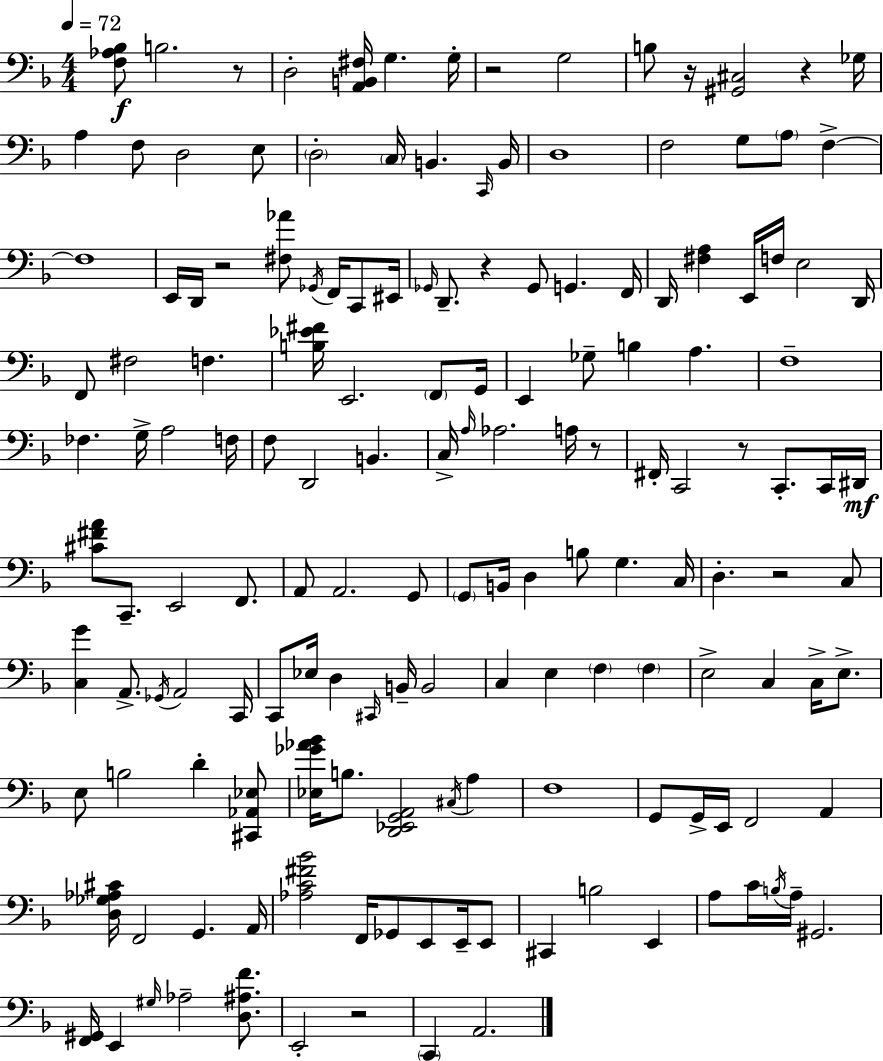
X:1
T:
M:4/4
L:1/8
Q:1/4=72
K:Dm clef=bass
!f![F,_A,B,] =B,6 z | .D,4 [A,,=B,,^F,]/2 G,3 .G,/2 | z4 G,4 | =B, z/2 [^G,,^C,]4 z2 _G,/2 |
A,2 F, D,4 E, | .D,4 C,/2 =B,,3 {C,,/2} =B,,/2 | D,8 | F,4 G, A, !accent!F,2- |
F,8 | E,,/2 D,,/2 z4 [^F,_A] {/_G,,/2} =F,,/2 C,, ^E,,/2 | {_G,,/2} !tenuto!D,,3/2 z2 _G,, =G,,3 F,,/2 | D,,/2 [^F,A,]2 E,,/2 =F,/2 E,4 D,,/2 |
F,, ^F,4 =F,3 | [=B,_E^F]/2 =E,,6 =F,, G,,/2 | E,,2 !tenuto!_G, =B,2 A,3 | !tenuto!F,8 |
_F,3 !accent!G,/2 A,4 =F,/2 | F, D,,4 =B,,3 | !accent!C,/2 {A,/2} _A,6 =A,/2 z | .^F,,/2 C,,4 z .C,,3/2 C,,/2 !mf!^D,,/2 |
[^C^FA] !tenuto!=C,,3/2 E,,4 =F,,3/2 | A,, A,,6 G,, | G,, =B,,/2 D,2 =B, G,3 C,/2 | .D,3 z4 C, |
[C,G]2 !accent!A,,3/2 {/_G,,/2} A,,4 C,,/2 | C,, _E,/2 D,2 {^C,,/2} !tenuto!=B,,/2 =B,,4 | C,2 E,2 F,2 F,2 | !accent!E,4 C,2 !accent!C,/2 !accent!E,3/2 |
E, =B,4 .D2 [^C,,_A,,_E,] | [_E,_G_AB]/2 =B,3/2 [D,,_E,,=G,,=A,,]4 {/^C,/2} =A,2 | F,8 | G,, !accent!G,,/2 E,,/2 F,,4 A,,2 |
[D,_G,_A,^C]/2 F,,4 =G,,3 =A,,/2 | [_A,C^FB]4 =F,,/2 _G,, E,, !tenuto!E,,/2 E,, | ^C,,2 =B,4 E,,2 | A, C/2 {/=B,/2} !tenuto!A,/2 ^G,,6 |
[F,,^G,,]/2 E,,2 {^G,/2} !tenuto!_A,4 [D,^A,F]3/2 | .E,,4 z4 | C,,2 A,,6 |]